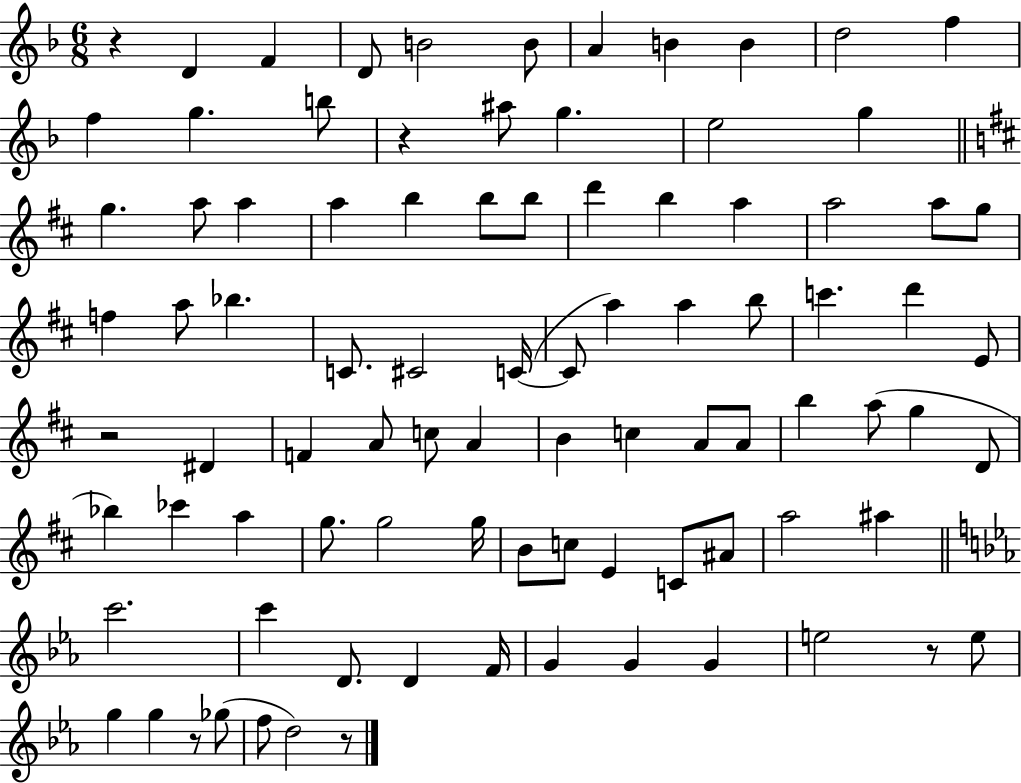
{
  \clef treble
  \numericTimeSignature
  \time 6/8
  \key f \major
  r4 d'4 f'4 | d'8 b'2 b'8 | a'4 b'4 b'4 | d''2 f''4 | \break f''4 g''4. b''8 | r4 ais''8 g''4. | e''2 g''4 | \bar "||" \break \key b \minor g''4. a''8 a''4 | a''4 b''4 b''8 b''8 | d'''4 b''4 a''4 | a''2 a''8 g''8 | \break f''4 a''8 bes''4. | c'8. cis'2 c'16~( | c'8 a''4) a''4 b''8 | c'''4. d'''4 e'8 | \break r2 dis'4 | f'4 a'8 c''8 a'4 | b'4 c''4 a'8 a'8 | b''4 a''8( g''4 d'8 | \break bes''4) ces'''4 a''4 | g''8. g''2 g''16 | b'8 c''8 e'4 c'8 ais'8 | a''2 ais''4 | \break \bar "||" \break \key c \minor c'''2. | c'''4 d'8. d'4 f'16 | g'4 g'4 g'4 | e''2 r8 e''8 | \break g''4 g''4 r8 ges''8( | f''8 d''2) r8 | \bar "|."
}